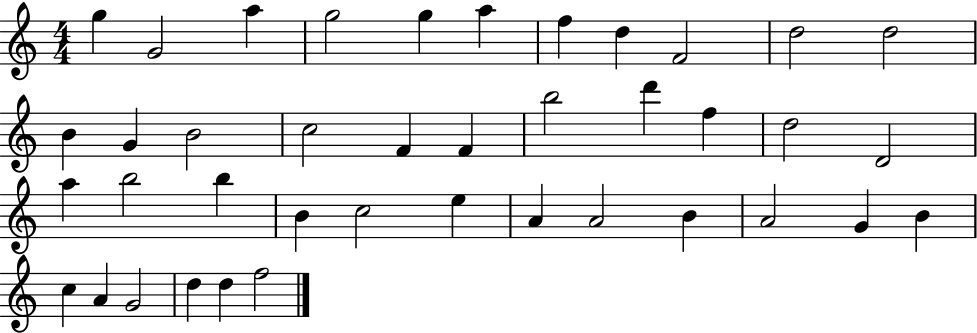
X:1
T:
M:4/4
L:1/8
K:C
g2 G4 a2 | g4 g2 a2 | f2 d2 F4 | d4 d4 |
B2 G2 B4 | c4 F2 F2 | b4 d'2 f2 | d4 D4 |
a2 b4 b2 | B2 c4 e2 | A2 A4 B2 | A4 G2 B2 |
c2 A2 G4 | d2 d2 f4 |]